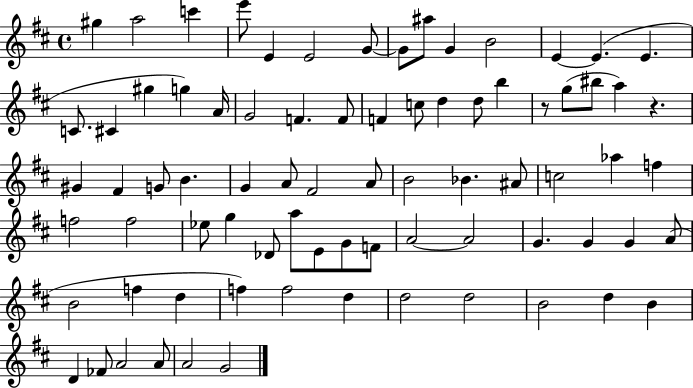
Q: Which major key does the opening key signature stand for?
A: D major